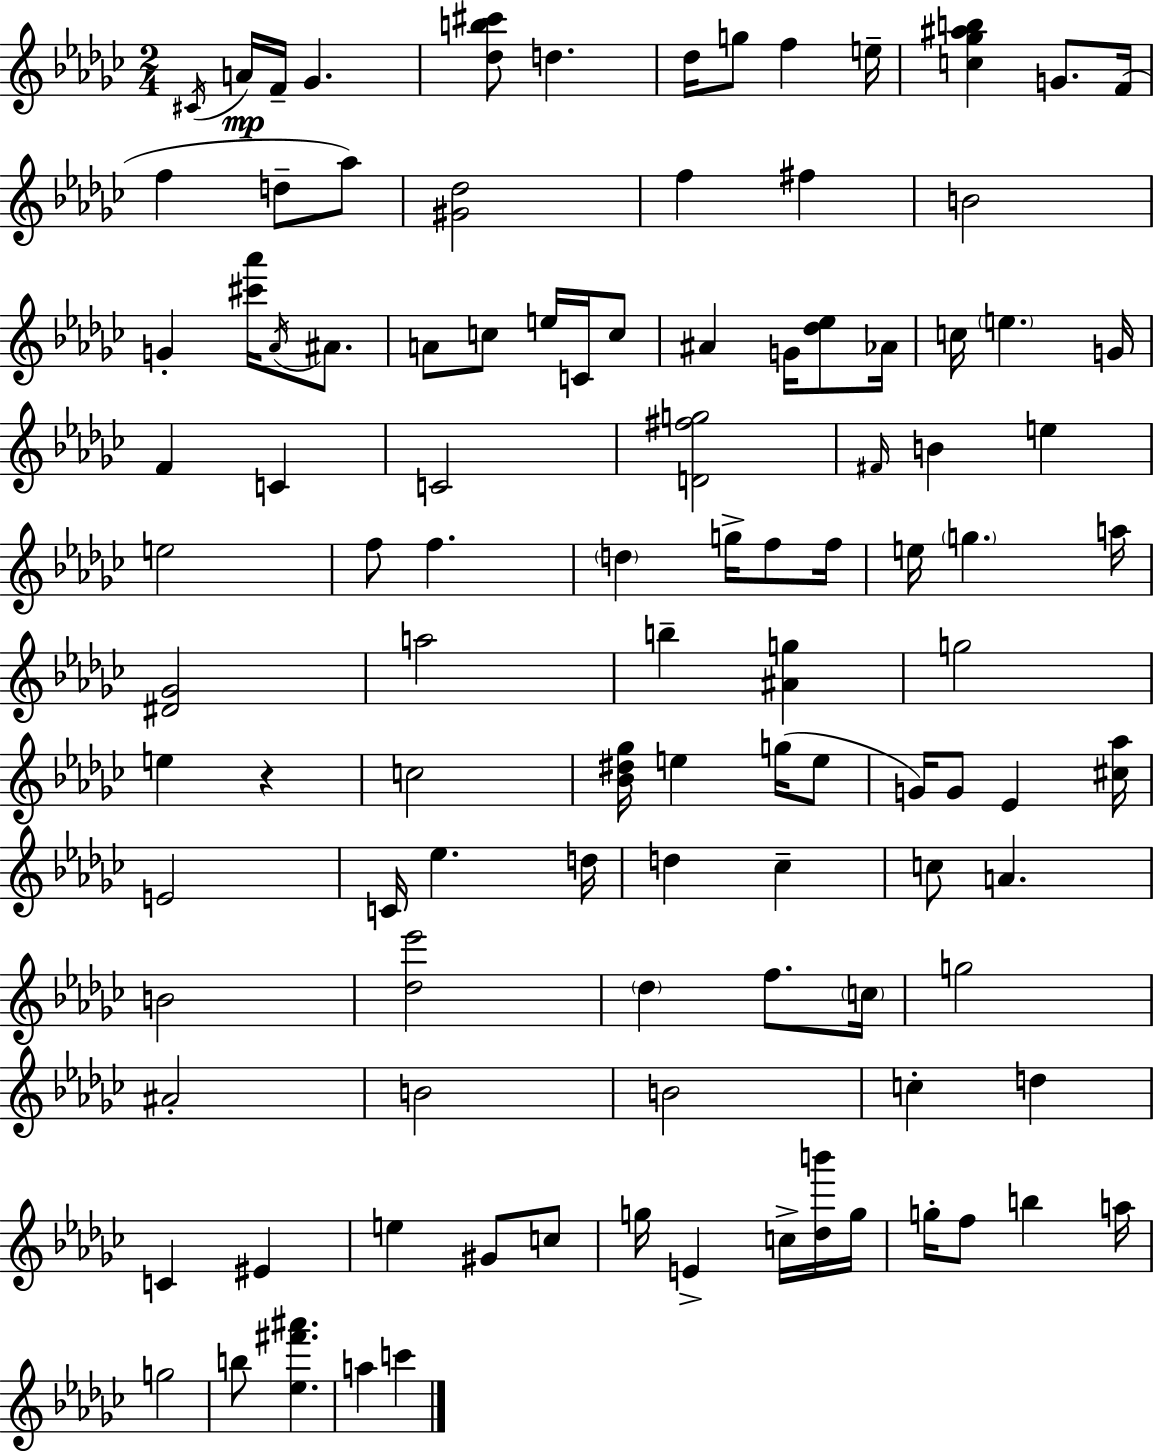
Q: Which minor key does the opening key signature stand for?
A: Eb minor